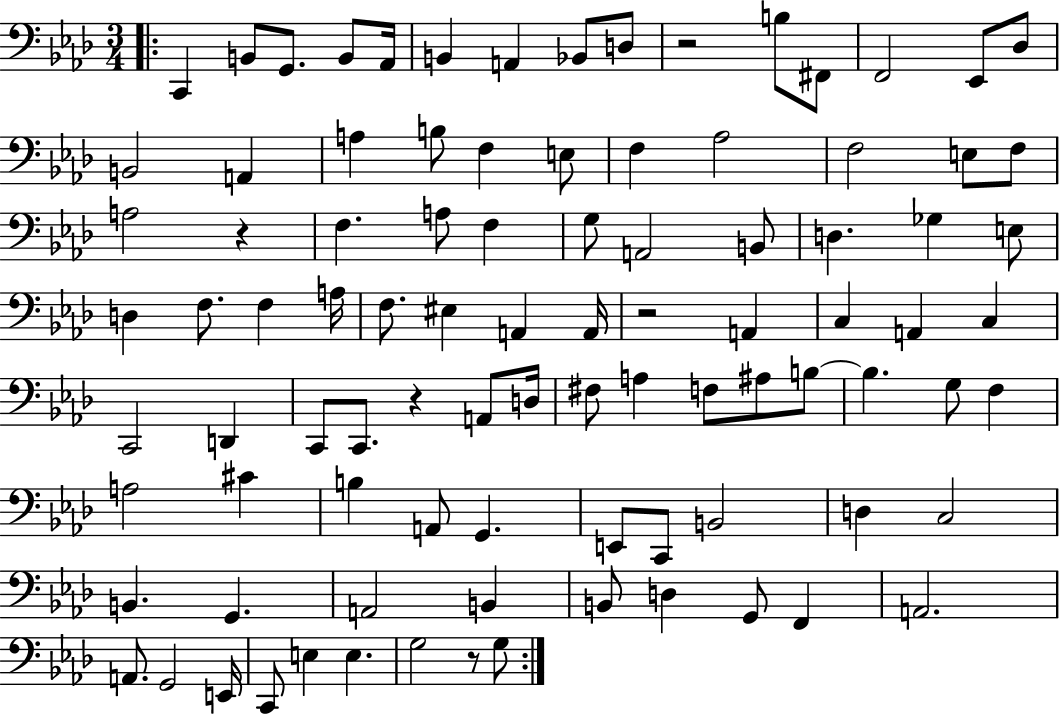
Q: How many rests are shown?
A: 5